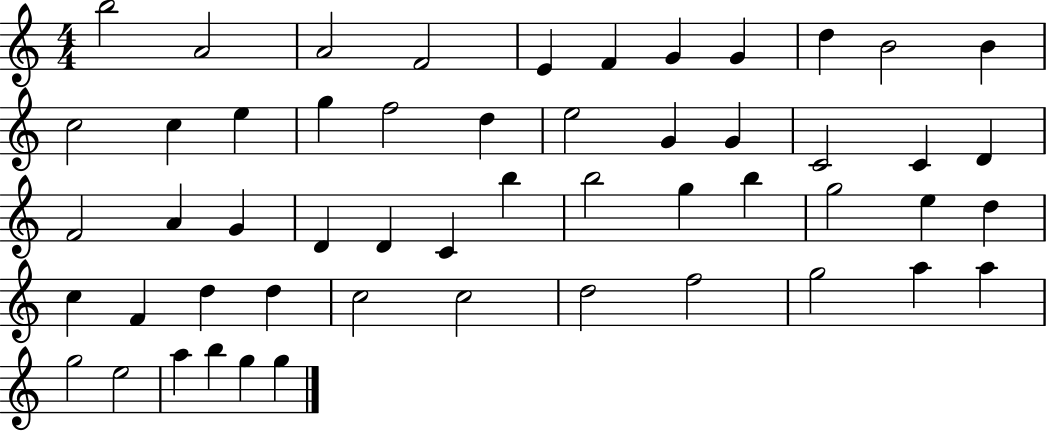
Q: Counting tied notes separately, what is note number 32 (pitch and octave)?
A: G5